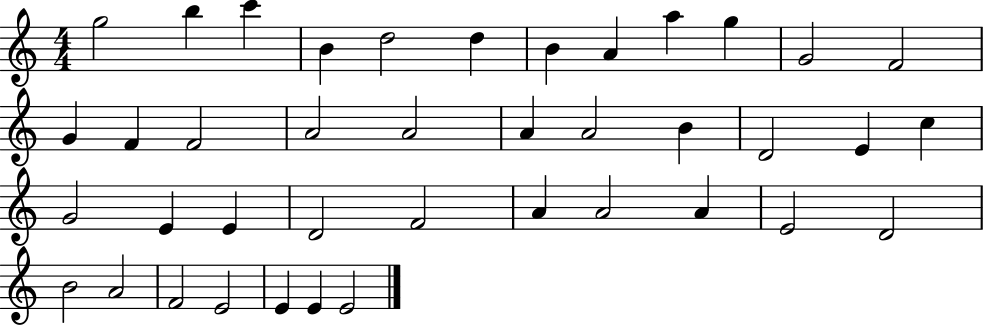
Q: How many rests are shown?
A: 0